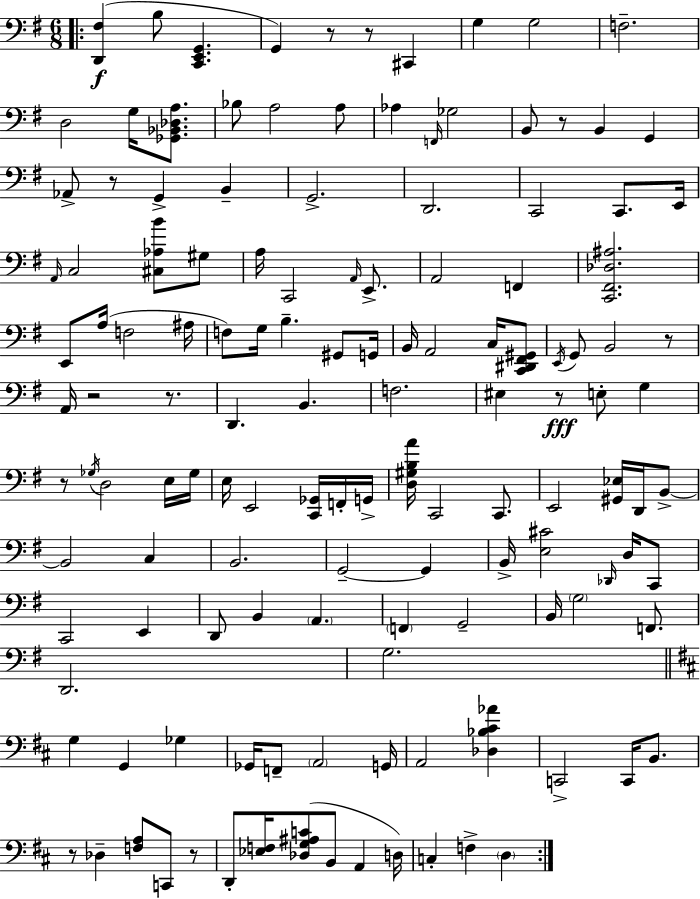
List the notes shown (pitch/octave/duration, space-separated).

[D2,F#3]/q B3/e [C2,E2,G2]/q. G2/q R/e R/e C#2/q G3/q G3/h F3/h. D3/h G3/s [Gb2,Bb2,Db3,A3]/e. Bb3/e A3/h A3/e Ab3/q {F2/s} Gb3/h B2/e R/e B2/q G2/q Ab2/e R/e G2/q B2/q G2/h. D2/h. C2/h C2/e. E2/s {A2/s} C3/h [C#3,Ab3,B4]/e G#3/e A3/s C2/h {A2/s} E2/e. A2/h F2/q [C2,F#2,Db3,A#3]/h. E2/e A3/s F3/h A#3/s F3/e G3/s B3/q. G#2/e G2/s B2/s A2/h C3/s [C2,D#2,F#2,G#2]/e {E2/s} G2/e B2/h R/e A2/s R/h R/e. D2/q. B2/q. F3/h. E#3/q R/e E3/e G3/q R/e {Gb3/s} D3/h E3/s Gb3/s E3/s E2/h [C2,Gb2]/s F2/s G2/s [D3,G#3,B3,A4]/s C2/h C2/e. E2/h [G#2,Eb3]/s D2/s B2/e B2/h C3/q B2/h. G2/h G2/q B2/s [E3,C#4]/h {Db2/s} D3/s C2/e C2/h E2/q D2/e B2/q A2/q. F2/q G2/h B2/s G3/h F2/e. D2/h. G3/h. G3/q G2/q Gb3/q Gb2/s F2/e A2/h G2/s A2/h [Db3,Bb3,C#4,Ab4]/q C2/h C2/s B2/e. R/e Db3/q [F3,A3]/e C2/e R/e D2/e [Eb3,F3]/s [Db3,G3,A#3,C4]/e B2/e A2/q D3/s C3/q F3/q D3/q